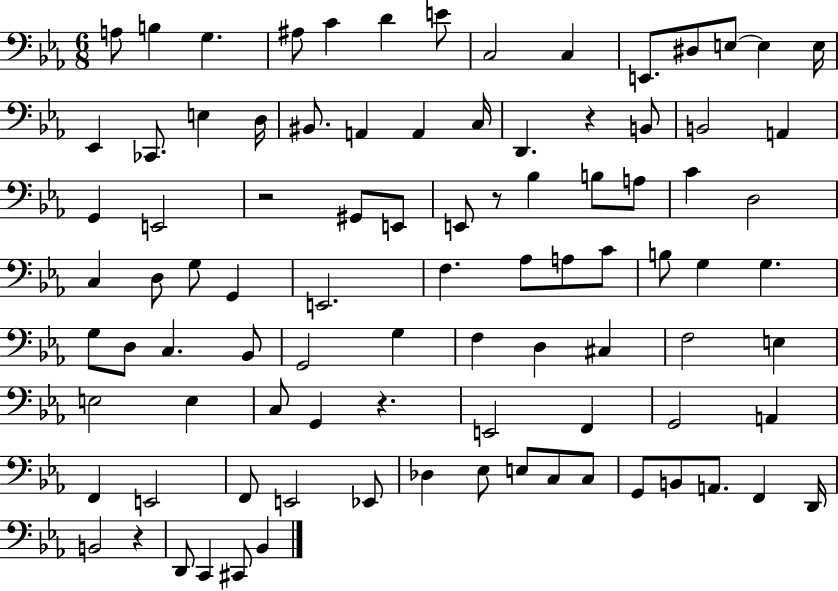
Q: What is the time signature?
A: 6/8